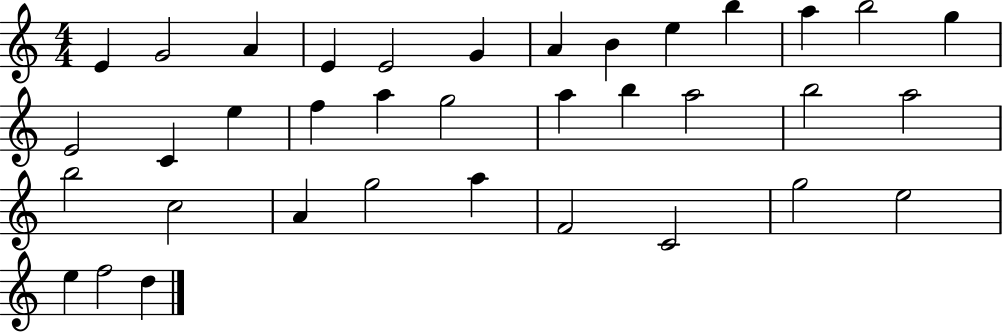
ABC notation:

X:1
T:
M:4/4
L:1/8
K:C
E2 G4 A2 | E2 E4 G2 | A2 B2 e2 b2 | a2 b4 g2 |
E4 C2 e2 | f2 a2 g4 | a2 b2 a4 | b4 a4 |
b4 c4 | A2 g4 a2 | F4 C4 | g4 e4 |
e2 f4 d2 |]